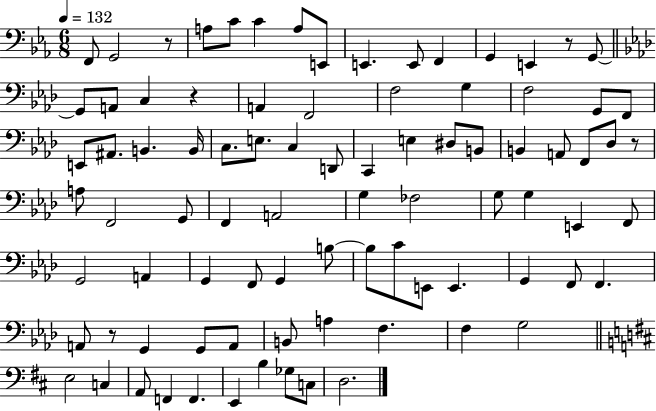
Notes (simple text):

F2/e G2/h R/e A3/e C4/e C4/q A3/e E2/e E2/q. E2/e F2/q G2/q E2/q R/e G2/e G2/e A2/e C3/q R/q A2/q F2/h F3/h G3/q F3/h G2/e F2/e E2/e A#2/e. B2/q. B2/s C3/e. E3/e. C3/q D2/e C2/q E3/q D#3/e B2/e B2/q A2/e F2/e Db3/e R/e A3/e F2/h G2/e F2/q A2/h G3/q Fb3/h G3/e G3/q E2/q F2/e G2/h A2/q G2/q F2/e G2/q B3/e B3/e C4/e E2/e E2/q. G2/q F2/e F2/q. A2/e R/e G2/q G2/e A2/e B2/e A3/q F3/q. F3/q G3/h E3/h C3/q A2/e F2/q F2/q. E2/q B3/q Gb3/e C3/e D3/h.